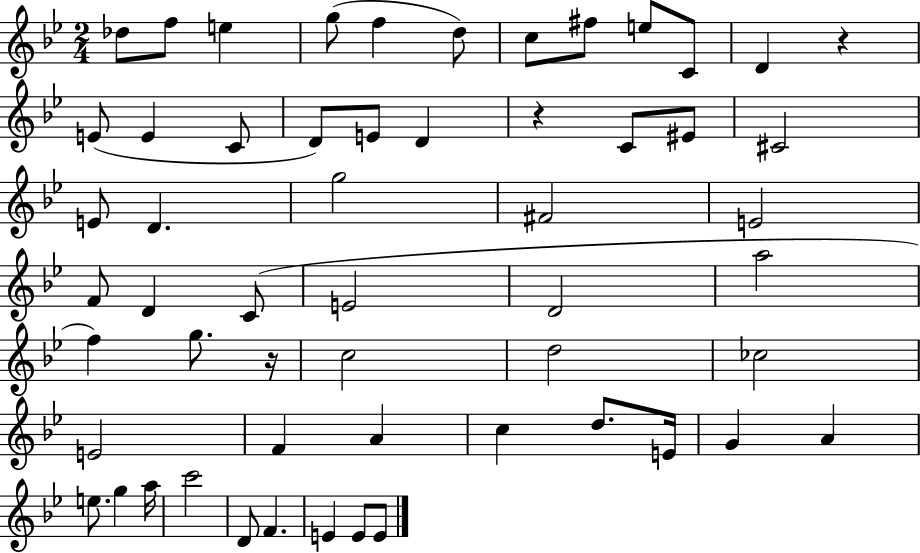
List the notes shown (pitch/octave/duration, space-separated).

Db5/e F5/e E5/q G5/e F5/q D5/e C5/e F#5/e E5/e C4/e D4/q R/q E4/e E4/q C4/e D4/e E4/e D4/q R/q C4/e E#4/e C#4/h E4/e D4/q. G5/h F#4/h E4/h F4/e D4/q C4/e E4/h D4/h A5/h F5/q G5/e. R/s C5/h D5/h Cb5/h E4/h F4/q A4/q C5/q D5/e. E4/s G4/q A4/q E5/e. G5/q A5/s C6/h D4/e F4/q. E4/q E4/e E4/e